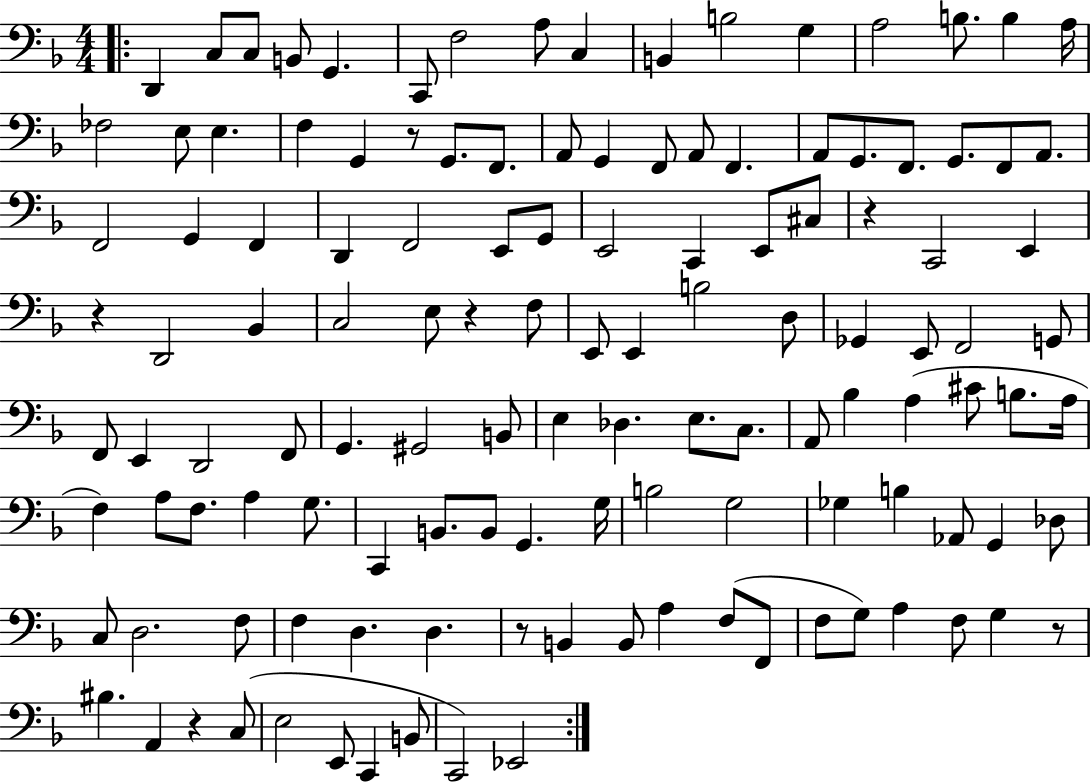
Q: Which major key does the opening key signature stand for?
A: F major